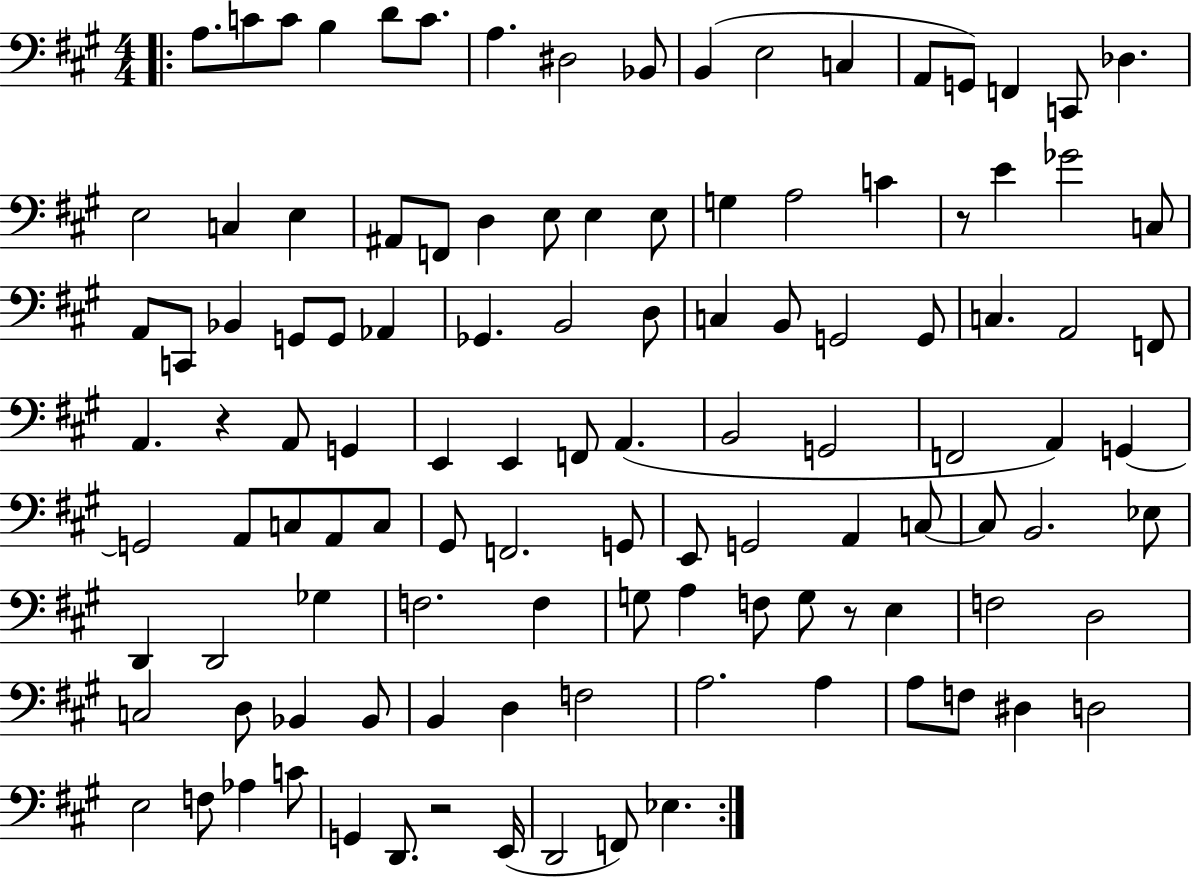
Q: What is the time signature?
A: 4/4